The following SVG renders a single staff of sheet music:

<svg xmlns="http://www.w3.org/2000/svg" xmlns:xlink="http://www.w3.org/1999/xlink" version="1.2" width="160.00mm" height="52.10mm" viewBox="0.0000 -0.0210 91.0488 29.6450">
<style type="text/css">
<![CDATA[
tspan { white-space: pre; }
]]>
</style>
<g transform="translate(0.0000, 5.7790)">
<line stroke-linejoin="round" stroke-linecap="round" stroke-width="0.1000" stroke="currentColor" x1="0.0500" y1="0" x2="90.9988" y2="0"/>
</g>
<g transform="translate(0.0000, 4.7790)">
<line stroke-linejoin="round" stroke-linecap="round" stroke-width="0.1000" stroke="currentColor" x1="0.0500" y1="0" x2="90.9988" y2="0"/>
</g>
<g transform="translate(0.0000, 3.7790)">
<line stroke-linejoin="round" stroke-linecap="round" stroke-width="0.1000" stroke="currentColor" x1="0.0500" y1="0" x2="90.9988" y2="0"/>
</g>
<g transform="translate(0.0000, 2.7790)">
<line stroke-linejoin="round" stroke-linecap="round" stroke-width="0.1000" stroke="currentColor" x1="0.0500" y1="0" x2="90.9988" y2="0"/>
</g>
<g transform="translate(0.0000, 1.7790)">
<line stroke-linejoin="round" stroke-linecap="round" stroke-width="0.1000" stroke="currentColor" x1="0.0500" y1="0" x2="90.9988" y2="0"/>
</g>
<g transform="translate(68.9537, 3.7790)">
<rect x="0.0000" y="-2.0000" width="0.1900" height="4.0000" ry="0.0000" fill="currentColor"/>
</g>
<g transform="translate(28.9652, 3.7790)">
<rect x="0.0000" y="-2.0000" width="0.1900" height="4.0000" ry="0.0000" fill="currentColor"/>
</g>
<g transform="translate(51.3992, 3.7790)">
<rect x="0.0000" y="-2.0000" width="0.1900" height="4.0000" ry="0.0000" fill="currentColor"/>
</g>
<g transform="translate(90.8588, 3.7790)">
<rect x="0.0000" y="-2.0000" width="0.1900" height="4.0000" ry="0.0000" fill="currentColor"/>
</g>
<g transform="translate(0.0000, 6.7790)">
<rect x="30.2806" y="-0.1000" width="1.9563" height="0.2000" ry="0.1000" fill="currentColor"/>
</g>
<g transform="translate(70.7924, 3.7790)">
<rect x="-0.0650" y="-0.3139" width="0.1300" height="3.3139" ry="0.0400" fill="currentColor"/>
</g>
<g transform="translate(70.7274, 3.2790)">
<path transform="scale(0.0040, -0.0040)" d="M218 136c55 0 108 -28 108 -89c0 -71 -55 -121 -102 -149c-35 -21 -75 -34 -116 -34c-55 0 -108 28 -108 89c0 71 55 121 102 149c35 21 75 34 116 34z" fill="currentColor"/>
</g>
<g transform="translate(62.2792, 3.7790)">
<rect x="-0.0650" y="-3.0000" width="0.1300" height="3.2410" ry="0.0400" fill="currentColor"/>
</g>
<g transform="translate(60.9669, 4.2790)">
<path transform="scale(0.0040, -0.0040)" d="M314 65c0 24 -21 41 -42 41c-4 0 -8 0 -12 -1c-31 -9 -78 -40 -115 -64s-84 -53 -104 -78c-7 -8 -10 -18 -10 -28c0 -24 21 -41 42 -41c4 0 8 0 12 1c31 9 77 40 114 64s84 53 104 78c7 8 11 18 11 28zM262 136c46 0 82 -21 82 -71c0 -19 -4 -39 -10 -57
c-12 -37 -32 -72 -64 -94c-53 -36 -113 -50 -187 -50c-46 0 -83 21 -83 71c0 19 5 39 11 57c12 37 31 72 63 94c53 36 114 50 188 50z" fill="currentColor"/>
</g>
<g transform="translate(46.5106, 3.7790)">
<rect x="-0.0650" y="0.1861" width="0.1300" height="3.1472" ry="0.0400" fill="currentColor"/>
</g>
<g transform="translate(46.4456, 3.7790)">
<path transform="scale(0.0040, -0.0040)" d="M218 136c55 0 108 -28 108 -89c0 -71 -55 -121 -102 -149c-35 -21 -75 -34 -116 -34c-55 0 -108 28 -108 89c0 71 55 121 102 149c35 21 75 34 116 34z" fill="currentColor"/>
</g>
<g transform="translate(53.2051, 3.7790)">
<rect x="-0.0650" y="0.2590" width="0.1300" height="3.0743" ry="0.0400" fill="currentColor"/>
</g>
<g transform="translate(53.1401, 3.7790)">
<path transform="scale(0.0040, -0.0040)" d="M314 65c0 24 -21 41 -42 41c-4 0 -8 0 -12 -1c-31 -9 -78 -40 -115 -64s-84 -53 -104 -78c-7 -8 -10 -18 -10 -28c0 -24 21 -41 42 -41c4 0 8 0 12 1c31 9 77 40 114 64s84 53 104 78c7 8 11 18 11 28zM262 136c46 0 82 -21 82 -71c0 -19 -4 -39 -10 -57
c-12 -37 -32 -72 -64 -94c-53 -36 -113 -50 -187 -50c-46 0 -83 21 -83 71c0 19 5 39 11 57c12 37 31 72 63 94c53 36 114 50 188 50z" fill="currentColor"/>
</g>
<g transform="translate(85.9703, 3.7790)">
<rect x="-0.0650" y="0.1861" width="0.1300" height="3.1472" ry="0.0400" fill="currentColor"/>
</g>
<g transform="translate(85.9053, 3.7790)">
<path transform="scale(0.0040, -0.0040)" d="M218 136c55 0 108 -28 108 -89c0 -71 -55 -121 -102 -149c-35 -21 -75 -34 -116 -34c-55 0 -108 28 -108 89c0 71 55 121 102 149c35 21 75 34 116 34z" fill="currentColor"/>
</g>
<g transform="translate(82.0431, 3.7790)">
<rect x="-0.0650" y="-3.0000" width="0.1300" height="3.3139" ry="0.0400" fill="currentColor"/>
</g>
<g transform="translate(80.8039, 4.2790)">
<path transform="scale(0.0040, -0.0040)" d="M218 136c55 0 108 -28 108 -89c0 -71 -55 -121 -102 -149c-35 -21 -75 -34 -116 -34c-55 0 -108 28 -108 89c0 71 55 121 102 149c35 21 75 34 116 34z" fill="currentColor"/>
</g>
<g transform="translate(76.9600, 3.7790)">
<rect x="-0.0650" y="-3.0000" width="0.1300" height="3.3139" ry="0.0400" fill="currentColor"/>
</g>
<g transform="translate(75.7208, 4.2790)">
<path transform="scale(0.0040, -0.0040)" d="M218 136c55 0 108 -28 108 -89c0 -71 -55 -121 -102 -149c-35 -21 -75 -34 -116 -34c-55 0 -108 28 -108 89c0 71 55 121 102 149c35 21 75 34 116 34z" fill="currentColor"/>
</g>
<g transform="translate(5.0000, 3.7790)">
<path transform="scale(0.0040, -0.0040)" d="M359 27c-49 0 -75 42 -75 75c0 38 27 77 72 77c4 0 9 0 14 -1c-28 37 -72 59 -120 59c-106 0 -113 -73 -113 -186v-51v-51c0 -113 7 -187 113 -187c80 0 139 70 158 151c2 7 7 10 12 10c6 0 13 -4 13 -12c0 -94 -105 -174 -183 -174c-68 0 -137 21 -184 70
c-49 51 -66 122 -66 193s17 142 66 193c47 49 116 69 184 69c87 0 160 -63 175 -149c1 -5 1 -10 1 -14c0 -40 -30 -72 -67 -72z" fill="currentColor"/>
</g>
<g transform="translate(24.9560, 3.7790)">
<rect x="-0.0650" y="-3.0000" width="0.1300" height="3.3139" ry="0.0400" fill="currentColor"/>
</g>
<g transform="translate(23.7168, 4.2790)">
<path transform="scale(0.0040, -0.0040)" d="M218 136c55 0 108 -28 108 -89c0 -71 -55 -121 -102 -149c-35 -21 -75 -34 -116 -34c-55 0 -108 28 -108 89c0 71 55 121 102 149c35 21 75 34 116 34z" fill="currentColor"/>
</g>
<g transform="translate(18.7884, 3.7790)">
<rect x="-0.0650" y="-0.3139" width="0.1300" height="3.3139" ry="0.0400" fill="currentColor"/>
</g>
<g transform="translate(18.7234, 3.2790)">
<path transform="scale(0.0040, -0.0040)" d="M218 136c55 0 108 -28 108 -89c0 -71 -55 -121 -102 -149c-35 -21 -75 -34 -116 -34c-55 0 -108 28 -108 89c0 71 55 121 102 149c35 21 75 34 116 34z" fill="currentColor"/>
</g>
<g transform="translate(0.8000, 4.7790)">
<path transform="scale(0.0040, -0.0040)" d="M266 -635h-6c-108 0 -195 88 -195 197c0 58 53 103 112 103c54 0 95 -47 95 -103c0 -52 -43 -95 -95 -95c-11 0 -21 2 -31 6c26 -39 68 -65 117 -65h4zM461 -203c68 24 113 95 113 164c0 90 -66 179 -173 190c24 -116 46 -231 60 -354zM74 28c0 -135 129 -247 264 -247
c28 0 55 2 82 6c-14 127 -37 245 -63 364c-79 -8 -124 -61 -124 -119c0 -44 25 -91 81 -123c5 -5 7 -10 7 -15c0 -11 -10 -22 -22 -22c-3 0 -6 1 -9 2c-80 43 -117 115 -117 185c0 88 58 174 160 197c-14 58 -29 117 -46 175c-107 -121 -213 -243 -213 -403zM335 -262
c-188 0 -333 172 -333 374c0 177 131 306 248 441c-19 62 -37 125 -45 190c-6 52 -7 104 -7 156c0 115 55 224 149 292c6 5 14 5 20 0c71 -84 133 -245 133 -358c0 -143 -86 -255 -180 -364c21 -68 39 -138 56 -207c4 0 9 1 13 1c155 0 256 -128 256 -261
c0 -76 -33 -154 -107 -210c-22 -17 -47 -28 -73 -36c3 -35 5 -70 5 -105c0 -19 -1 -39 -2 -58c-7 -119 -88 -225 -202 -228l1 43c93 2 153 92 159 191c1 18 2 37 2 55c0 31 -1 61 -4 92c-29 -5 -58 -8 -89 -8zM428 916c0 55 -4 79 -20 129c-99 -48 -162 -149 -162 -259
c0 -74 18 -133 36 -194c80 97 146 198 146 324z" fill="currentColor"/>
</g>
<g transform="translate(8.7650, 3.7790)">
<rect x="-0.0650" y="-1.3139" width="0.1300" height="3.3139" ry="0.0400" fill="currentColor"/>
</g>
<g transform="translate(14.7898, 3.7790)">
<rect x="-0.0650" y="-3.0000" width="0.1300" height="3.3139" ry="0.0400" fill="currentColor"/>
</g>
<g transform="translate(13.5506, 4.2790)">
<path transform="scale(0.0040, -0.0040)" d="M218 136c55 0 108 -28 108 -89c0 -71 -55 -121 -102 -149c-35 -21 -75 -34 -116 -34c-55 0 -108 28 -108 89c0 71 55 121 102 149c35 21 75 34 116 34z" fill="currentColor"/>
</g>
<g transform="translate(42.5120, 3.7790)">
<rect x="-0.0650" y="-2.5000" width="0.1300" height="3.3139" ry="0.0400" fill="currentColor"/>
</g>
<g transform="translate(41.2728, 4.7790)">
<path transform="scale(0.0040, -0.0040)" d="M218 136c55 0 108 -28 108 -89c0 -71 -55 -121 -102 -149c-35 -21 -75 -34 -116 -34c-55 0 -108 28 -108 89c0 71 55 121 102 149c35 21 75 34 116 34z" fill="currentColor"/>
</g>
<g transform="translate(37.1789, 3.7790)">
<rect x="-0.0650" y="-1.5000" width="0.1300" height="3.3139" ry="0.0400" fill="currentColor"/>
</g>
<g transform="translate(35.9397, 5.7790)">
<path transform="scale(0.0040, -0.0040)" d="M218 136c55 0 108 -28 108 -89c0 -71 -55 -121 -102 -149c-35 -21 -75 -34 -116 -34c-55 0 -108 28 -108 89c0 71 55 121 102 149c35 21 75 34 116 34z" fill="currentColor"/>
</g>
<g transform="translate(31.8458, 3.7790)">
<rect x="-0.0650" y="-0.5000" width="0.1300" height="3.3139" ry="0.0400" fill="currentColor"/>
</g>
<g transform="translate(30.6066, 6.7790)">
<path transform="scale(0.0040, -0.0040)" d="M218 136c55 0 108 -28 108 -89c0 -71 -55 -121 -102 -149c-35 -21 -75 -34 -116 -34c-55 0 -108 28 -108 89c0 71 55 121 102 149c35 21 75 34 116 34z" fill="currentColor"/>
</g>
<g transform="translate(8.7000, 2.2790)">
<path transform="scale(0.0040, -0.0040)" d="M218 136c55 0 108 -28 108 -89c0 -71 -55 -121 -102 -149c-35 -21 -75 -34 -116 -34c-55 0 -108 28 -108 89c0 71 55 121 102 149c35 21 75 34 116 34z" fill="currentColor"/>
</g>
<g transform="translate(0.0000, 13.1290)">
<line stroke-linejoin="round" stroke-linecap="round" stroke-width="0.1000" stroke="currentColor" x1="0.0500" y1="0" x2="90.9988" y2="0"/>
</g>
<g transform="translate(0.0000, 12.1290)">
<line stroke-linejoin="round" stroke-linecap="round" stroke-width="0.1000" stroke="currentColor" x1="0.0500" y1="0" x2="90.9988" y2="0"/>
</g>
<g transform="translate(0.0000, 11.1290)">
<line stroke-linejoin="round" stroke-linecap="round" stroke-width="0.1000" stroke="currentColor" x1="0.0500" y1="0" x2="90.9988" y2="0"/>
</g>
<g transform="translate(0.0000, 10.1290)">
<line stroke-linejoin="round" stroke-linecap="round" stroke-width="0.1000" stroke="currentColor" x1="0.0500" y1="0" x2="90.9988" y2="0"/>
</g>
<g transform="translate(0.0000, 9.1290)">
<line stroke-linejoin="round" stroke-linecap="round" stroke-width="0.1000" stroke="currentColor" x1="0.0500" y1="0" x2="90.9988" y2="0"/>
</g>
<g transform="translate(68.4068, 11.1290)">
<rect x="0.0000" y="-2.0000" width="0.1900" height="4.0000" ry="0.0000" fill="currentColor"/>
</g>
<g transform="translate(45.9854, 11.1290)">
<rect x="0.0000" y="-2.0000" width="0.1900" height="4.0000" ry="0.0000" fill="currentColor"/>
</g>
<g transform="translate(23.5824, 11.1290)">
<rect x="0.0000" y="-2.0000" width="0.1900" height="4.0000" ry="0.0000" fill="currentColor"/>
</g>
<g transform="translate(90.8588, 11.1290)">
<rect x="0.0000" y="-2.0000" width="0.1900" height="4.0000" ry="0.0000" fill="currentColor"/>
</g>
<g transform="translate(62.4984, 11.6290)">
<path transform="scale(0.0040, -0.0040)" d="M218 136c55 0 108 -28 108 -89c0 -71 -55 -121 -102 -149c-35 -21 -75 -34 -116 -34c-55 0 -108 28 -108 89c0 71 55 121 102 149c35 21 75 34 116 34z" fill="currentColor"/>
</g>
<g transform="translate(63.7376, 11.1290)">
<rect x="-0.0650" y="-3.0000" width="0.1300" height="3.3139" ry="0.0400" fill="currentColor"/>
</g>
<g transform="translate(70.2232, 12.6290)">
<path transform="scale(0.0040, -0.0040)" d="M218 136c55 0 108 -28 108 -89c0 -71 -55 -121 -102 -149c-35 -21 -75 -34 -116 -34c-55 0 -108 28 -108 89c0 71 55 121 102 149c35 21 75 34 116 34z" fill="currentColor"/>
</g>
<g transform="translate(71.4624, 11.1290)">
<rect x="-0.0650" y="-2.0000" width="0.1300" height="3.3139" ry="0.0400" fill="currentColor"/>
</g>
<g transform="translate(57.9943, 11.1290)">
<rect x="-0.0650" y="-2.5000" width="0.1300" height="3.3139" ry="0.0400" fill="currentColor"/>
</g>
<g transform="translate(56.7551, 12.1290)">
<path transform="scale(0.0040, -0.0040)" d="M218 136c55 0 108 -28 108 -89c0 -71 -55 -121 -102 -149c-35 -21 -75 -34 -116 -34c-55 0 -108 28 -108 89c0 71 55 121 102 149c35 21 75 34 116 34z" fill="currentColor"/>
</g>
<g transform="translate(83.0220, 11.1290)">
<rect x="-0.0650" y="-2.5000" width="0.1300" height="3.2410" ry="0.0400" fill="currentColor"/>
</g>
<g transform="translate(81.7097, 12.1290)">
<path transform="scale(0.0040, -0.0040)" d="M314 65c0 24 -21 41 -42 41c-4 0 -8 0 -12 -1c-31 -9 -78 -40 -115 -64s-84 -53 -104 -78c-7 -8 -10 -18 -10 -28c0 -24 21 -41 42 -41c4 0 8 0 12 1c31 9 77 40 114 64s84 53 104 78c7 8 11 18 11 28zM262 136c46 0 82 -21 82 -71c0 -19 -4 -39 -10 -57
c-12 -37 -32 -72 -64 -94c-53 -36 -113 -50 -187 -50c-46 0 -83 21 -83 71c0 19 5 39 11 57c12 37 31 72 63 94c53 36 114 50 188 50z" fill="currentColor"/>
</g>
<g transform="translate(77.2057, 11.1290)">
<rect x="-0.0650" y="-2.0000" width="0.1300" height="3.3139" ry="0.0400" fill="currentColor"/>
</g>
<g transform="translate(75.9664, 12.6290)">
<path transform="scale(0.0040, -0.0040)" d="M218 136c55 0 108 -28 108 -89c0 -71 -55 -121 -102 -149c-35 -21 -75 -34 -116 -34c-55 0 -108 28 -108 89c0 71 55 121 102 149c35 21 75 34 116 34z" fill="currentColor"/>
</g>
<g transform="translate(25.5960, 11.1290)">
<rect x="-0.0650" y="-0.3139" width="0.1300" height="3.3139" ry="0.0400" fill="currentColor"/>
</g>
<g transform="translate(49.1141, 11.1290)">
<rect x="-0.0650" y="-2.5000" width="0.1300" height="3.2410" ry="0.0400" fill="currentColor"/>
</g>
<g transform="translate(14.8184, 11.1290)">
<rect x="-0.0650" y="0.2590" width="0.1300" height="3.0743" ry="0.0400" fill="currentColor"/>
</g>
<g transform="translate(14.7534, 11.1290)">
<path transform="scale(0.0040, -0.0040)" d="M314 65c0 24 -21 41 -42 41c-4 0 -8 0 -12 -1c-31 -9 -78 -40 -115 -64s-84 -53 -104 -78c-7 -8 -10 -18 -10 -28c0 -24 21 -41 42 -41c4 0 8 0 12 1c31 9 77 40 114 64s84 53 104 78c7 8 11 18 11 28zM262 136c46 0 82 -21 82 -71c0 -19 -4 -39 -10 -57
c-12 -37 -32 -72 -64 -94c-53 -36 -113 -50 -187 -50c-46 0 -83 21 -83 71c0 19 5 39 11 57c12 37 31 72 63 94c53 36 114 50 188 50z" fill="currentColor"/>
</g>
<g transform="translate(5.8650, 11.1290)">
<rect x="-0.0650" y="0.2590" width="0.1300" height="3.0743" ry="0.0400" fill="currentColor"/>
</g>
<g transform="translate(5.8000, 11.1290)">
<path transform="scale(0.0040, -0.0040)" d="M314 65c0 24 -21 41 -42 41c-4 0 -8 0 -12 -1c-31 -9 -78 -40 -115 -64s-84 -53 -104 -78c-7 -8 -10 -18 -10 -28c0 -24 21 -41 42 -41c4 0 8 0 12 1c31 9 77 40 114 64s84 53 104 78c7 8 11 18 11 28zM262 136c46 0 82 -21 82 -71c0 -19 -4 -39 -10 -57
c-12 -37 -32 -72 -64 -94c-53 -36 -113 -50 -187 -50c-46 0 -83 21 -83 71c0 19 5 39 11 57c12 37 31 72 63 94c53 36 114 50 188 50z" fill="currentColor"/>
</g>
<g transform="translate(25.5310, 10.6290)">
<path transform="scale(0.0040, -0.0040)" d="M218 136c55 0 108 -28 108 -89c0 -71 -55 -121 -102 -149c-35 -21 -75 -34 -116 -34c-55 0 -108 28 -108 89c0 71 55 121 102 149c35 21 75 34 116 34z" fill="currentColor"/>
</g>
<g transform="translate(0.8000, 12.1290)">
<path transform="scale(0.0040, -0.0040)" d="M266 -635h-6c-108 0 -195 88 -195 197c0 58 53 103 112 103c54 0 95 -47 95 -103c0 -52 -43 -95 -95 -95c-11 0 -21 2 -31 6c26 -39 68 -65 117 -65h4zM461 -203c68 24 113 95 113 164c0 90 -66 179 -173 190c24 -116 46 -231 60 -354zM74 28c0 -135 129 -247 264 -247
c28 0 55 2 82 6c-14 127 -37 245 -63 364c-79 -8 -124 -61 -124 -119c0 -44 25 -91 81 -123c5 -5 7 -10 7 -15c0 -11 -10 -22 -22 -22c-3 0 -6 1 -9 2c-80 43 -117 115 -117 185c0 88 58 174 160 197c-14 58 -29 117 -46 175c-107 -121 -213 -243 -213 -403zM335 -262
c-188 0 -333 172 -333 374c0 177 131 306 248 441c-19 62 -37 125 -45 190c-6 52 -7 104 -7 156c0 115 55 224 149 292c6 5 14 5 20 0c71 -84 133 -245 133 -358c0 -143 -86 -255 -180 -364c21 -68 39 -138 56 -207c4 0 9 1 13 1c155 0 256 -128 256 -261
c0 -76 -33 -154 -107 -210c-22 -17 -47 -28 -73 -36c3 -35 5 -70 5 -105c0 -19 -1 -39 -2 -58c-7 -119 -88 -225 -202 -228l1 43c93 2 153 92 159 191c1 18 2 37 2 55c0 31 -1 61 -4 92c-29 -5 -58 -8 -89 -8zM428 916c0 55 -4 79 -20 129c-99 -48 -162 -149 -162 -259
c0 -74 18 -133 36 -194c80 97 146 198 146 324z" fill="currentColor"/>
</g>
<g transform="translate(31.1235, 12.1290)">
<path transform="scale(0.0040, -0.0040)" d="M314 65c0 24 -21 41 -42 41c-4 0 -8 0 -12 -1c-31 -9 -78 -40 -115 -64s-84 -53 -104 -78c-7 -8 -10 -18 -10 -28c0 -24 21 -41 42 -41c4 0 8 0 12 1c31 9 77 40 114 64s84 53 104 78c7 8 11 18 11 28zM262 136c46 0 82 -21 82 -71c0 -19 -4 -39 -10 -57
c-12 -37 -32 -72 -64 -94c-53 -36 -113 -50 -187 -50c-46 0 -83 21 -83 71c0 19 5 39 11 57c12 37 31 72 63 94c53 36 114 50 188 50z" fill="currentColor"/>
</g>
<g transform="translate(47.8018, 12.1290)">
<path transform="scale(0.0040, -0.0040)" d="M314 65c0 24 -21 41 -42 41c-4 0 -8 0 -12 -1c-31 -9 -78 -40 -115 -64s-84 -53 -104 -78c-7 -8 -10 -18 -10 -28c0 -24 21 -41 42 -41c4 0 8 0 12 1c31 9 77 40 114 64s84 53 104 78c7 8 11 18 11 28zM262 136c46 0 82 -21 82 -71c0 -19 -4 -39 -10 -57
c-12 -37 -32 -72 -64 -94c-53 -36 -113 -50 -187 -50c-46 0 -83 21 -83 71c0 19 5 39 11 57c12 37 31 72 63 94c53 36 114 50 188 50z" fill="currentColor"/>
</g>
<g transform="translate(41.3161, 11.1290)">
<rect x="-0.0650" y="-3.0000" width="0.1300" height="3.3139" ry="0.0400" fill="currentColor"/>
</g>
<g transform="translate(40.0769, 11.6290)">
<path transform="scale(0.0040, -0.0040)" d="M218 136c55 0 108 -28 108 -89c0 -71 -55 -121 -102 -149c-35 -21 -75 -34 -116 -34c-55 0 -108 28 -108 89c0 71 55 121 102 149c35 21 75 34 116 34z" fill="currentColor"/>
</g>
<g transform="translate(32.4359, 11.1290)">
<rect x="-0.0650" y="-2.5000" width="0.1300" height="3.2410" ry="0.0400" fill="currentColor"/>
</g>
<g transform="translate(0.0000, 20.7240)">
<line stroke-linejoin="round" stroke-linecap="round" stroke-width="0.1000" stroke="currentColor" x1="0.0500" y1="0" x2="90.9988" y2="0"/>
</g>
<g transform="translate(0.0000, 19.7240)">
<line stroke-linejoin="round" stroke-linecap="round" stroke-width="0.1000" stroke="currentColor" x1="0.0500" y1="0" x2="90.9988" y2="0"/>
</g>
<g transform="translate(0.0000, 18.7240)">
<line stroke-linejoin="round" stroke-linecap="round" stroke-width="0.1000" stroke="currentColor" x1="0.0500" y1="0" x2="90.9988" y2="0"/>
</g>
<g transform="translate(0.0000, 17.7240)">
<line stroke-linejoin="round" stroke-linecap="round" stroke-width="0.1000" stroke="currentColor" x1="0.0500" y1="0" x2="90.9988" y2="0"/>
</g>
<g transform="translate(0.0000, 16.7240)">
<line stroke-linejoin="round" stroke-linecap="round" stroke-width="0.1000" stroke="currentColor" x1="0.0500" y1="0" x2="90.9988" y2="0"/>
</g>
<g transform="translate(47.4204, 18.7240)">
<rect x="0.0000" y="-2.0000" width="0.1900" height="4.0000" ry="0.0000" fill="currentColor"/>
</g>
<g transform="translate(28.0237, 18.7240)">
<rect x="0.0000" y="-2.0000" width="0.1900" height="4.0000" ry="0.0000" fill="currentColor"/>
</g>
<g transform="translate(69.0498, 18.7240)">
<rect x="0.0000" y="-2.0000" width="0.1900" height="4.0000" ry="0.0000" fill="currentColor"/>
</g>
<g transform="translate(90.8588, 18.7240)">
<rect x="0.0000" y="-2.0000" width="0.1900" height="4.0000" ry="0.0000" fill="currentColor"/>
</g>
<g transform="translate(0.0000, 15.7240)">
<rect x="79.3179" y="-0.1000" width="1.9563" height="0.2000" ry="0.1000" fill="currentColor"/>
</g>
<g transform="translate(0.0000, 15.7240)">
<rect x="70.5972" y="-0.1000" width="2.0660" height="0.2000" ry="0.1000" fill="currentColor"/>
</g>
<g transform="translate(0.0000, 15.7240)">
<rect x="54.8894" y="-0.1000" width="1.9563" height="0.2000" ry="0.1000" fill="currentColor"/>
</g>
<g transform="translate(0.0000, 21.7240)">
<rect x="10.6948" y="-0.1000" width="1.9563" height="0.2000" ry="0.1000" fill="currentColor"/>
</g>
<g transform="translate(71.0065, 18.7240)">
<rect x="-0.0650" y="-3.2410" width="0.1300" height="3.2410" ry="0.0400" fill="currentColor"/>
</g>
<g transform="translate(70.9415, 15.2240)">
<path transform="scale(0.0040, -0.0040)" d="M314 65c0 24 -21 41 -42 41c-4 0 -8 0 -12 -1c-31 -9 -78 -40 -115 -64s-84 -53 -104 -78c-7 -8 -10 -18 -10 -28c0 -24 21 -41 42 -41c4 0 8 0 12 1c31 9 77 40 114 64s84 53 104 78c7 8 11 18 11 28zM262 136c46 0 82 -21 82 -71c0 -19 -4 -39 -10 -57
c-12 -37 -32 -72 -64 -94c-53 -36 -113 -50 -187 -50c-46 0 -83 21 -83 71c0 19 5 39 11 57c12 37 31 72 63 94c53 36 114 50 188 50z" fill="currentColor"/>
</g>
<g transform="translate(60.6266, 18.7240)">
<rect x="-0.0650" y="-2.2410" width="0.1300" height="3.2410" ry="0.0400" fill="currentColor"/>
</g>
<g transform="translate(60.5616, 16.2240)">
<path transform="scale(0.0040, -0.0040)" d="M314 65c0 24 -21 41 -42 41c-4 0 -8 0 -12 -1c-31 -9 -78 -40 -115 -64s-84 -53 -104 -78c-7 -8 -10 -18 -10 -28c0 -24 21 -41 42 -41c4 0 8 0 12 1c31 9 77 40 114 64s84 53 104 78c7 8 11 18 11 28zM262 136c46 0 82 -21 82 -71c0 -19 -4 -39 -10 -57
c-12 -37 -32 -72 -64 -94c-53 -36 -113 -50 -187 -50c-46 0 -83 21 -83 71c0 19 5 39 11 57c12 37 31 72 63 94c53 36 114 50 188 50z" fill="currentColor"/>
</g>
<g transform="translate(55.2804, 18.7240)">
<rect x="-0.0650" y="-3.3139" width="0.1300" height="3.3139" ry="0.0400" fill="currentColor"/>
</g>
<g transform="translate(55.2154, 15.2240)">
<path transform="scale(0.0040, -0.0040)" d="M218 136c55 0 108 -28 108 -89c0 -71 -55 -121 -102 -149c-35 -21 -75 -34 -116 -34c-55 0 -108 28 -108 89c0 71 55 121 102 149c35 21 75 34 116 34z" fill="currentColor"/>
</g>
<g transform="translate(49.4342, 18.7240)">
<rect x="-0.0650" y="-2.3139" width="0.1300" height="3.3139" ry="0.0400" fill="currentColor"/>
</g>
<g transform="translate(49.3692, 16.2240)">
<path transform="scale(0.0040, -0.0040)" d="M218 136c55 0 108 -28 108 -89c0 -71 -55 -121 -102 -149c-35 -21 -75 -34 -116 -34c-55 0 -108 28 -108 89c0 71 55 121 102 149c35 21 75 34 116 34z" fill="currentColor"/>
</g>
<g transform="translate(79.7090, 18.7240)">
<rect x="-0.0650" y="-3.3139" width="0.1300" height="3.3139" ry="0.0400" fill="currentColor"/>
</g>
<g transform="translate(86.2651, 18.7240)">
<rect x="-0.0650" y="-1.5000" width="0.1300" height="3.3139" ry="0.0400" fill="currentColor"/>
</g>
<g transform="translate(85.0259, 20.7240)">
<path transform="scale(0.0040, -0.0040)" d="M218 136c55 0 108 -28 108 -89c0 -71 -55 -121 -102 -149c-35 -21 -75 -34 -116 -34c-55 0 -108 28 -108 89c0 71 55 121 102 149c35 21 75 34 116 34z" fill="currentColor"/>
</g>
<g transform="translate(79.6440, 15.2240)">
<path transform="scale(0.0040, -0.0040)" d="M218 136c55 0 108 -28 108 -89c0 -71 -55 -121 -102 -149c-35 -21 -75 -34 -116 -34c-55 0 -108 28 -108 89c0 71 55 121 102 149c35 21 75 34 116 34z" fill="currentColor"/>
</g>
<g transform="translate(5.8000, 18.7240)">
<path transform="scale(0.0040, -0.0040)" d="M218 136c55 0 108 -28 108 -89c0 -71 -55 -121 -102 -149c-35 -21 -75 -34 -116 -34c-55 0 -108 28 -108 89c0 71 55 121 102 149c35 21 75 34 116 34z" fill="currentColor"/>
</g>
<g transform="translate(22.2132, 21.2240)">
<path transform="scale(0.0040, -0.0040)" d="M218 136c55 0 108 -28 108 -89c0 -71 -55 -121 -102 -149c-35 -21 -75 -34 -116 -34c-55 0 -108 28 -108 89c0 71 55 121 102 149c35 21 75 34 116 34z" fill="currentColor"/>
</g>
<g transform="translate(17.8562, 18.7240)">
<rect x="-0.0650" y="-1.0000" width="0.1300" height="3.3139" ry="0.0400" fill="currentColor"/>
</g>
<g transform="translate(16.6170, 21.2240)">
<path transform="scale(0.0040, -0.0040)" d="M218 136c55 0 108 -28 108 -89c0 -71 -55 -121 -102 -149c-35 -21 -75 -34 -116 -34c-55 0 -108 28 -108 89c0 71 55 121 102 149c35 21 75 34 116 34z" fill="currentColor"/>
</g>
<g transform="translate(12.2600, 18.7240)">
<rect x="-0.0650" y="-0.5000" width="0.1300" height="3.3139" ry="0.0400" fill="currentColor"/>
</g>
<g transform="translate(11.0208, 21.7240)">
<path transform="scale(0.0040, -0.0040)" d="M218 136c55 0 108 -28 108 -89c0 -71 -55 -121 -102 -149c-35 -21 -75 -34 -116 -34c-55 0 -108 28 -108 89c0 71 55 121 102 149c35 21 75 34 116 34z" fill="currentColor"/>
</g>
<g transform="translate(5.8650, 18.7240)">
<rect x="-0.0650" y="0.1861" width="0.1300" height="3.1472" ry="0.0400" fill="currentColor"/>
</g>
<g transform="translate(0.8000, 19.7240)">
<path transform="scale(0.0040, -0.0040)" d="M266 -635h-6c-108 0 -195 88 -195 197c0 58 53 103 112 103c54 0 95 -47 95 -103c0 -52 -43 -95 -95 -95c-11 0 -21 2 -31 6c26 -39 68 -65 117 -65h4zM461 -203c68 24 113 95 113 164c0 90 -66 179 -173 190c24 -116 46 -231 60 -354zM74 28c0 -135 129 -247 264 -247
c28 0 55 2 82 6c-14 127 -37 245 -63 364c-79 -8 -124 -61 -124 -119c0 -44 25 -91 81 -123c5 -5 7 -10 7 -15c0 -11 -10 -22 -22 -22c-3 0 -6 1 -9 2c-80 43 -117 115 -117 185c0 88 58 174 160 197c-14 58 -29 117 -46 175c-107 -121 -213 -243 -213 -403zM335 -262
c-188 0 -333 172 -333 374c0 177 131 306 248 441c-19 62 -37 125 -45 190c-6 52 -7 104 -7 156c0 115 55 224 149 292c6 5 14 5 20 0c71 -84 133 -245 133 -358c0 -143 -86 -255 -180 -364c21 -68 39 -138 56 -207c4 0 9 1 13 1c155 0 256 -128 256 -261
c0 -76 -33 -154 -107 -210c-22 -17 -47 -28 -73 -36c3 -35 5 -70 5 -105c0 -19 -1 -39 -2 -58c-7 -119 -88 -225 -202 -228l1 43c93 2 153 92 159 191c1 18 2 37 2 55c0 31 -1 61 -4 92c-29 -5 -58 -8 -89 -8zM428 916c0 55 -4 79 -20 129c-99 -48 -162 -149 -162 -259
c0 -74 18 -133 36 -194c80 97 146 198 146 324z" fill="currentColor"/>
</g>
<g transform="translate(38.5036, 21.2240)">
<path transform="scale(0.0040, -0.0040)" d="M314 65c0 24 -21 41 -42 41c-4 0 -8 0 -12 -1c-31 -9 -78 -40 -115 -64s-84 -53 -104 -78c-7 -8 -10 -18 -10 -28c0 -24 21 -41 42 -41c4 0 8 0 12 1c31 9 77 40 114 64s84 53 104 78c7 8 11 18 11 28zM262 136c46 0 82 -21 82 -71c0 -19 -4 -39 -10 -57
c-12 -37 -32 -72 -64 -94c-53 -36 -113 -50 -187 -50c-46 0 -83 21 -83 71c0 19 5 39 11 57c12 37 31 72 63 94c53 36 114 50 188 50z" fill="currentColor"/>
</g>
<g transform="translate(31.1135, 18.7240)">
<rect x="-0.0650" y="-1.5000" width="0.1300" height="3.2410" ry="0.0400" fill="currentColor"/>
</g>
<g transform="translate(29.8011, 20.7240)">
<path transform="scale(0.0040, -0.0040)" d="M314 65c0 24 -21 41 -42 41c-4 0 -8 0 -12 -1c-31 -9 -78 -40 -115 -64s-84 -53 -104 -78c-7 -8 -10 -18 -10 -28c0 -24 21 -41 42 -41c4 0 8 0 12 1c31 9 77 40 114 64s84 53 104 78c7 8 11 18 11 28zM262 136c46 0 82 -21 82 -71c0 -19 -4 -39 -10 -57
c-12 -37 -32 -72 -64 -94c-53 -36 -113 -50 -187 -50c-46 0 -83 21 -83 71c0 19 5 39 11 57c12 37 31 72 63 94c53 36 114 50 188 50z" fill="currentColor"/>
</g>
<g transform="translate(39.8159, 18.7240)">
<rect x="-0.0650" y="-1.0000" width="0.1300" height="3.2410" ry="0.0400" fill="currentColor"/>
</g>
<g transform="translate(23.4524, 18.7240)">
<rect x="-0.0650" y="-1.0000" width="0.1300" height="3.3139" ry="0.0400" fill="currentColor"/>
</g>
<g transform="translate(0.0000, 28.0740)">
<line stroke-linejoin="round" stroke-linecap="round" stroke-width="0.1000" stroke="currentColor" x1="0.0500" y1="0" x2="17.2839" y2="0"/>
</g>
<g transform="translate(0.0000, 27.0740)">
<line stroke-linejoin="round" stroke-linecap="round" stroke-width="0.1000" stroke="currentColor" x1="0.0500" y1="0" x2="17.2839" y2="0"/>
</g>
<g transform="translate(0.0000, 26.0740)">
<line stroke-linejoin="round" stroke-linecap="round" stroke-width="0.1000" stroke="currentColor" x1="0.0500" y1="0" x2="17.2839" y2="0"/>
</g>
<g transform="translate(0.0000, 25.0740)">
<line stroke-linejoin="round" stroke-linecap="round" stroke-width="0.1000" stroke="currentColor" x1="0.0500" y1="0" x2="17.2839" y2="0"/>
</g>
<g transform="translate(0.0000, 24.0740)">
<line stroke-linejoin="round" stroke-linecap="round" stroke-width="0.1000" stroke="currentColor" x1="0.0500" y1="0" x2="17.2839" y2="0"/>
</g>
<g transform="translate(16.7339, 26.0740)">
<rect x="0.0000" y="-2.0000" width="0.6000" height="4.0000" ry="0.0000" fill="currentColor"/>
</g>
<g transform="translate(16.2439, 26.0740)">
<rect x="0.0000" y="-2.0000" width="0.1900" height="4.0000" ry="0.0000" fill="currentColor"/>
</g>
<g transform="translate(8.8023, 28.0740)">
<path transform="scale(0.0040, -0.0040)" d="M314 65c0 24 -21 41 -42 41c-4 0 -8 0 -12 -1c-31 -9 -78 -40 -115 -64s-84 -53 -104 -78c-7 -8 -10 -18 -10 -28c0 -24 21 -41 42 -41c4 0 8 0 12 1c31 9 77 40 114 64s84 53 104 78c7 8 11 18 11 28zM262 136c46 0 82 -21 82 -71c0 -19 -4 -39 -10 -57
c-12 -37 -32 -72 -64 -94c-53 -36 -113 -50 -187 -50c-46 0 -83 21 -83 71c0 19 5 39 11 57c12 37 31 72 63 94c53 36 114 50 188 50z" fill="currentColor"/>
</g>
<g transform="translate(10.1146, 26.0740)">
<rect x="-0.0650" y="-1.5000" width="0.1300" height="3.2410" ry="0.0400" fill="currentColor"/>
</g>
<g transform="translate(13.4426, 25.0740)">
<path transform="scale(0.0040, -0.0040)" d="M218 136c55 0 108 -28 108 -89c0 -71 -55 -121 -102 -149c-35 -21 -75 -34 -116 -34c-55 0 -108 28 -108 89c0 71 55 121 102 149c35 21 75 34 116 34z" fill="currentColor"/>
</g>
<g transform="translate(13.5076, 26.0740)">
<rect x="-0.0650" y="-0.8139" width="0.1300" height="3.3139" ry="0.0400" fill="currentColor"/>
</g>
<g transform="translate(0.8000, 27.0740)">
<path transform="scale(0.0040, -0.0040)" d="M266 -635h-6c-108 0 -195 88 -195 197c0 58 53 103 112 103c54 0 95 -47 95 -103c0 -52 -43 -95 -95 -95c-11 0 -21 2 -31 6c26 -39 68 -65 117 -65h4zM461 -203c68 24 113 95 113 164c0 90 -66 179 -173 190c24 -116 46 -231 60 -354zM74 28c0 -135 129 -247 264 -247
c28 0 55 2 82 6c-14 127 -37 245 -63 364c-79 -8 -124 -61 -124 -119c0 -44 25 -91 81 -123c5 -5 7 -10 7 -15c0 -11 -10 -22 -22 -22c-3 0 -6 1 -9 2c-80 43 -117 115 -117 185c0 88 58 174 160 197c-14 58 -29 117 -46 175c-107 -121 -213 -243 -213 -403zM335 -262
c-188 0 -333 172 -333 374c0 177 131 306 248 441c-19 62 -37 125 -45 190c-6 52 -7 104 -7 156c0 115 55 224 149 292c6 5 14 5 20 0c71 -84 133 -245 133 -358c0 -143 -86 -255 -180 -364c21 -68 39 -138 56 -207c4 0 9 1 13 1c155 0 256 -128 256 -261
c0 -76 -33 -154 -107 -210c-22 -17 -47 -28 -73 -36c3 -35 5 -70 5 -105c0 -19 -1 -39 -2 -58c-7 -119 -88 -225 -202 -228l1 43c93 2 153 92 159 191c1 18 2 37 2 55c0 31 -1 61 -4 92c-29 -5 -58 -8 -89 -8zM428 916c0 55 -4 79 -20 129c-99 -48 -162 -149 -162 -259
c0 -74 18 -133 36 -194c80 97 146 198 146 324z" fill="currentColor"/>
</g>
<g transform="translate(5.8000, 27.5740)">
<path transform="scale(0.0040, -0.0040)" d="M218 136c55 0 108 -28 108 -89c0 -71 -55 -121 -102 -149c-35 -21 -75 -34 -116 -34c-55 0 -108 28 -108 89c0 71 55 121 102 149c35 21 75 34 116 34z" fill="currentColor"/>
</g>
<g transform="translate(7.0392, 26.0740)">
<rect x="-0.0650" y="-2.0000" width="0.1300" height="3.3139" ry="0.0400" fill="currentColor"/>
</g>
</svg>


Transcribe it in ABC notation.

X:1
T:
M:C
L:1/8
K:C
e2 A2 c2 A2 | C2 E2 G2 B2 | B4 A4 | c2 A2 A2 B2 |
B4 B4 | c2 G4 A2 | G4 G2 A2 | F2 F2 G4 |
B2 C2 D2 D2 | E4 D4 | g2 b2 g4 | b4 b2 E2 |
F2 E4 d2 |]